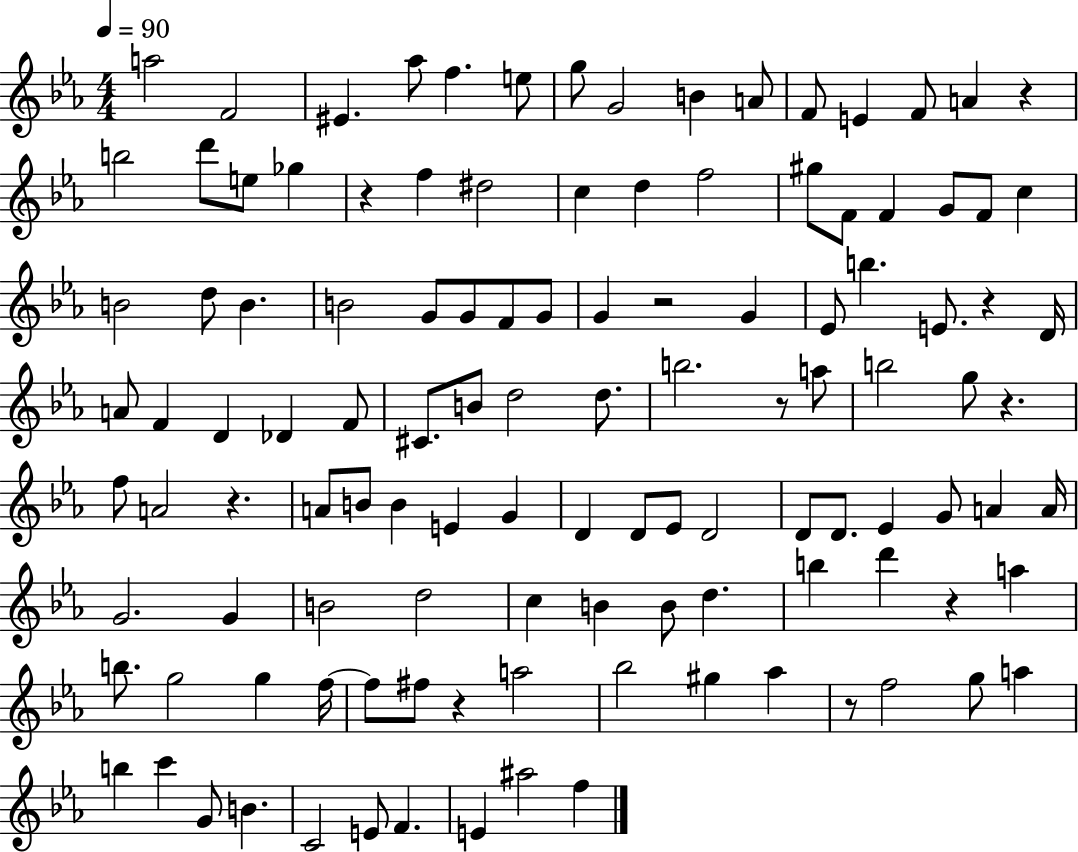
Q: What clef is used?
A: treble